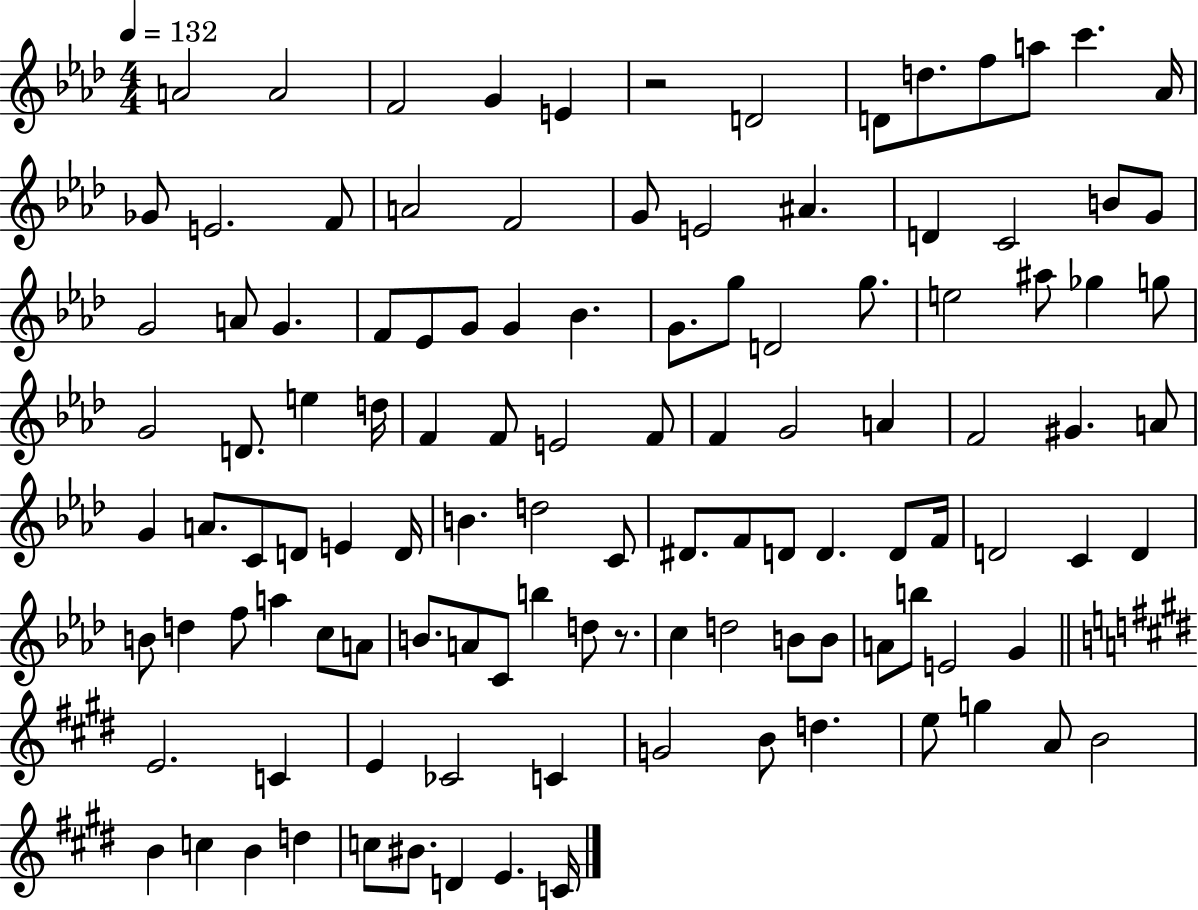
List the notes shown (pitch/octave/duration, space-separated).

A4/h A4/h F4/h G4/q E4/q R/h D4/h D4/e D5/e. F5/e A5/e C6/q. Ab4/s Gb4/e E4/h. F4/e A4/h F4/h G4/e E4/h A#4/q. D4/q C4/h B4/e G4/e G4/h A4/e G4/q. F4/e Eb4/e G4/e G4/q Bb4/q. G4/e. G5/e D4/h G5/e. E5/h A#5/e Gb5/q G5/e G4/h D4/e. E5/q D5/s F4/q F4/e E4/h F4/e F4/q G4/h A4/q F4/h G#4/q. A4/e G4/q A4/e. C4/e D4/e E4/q D4/s B4/q. D5/h C4/e D#4/e. F4/e D4/e D4/q. D4/e F4/s D4/h C4/q D4/q B4/e D5/q F5/e A5/q C5/e A4/e B4/e. A4/e C4/e B5/q D5/e R/e. C5/q D5/h B4/e B4/e A4/e B5/e E4/h G4/q E4/h. C4/q E4/q Cb4/h C4/q G4/h B4/e D5/q. E5/e G5/q A4/e B4/h B4/q C5/q B4/q D5/q C5/e B#4/e. D4/q E4/q. C4/s